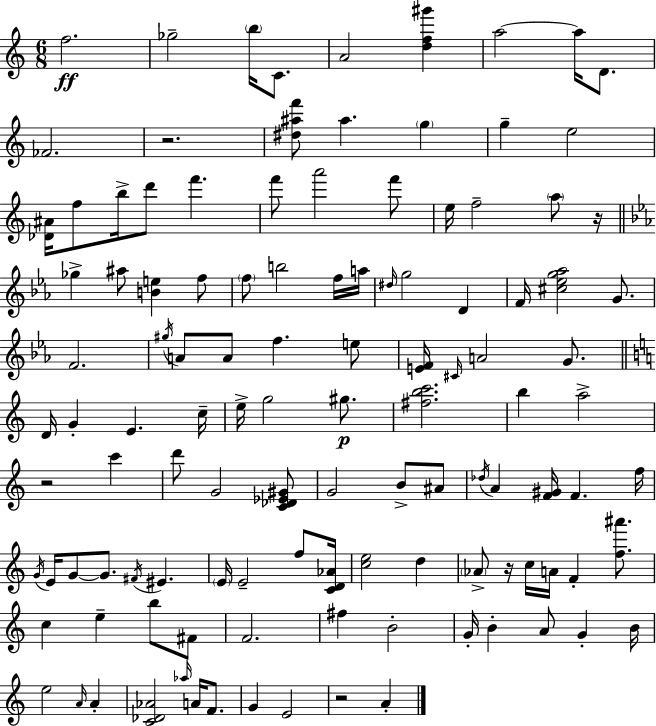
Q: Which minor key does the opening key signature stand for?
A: A minor